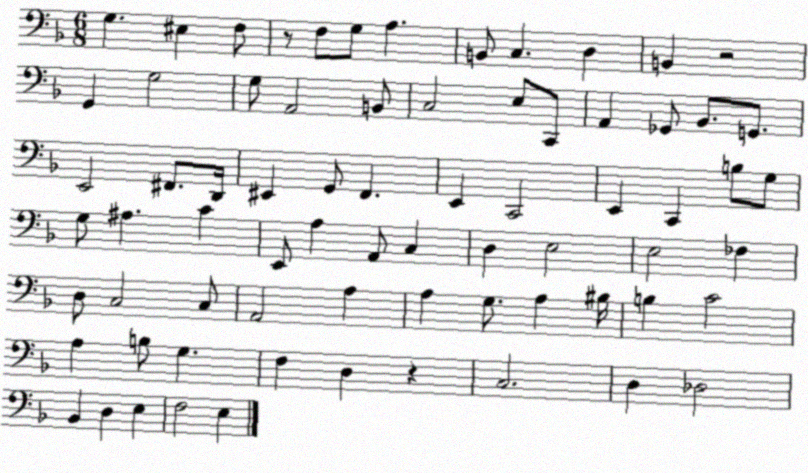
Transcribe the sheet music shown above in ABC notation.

X:1
T:
M:6/8
L:1/8
K:F clef=bass
G,3 ^E,2 F, | z F, G, A,3 | =B,, C,3 D,2 | =B,,2 z4 |
G,,2 G,4 | G, A,,4 =B,, | C,4 E, C,, | A,,2 _G,, B,,3/2 =G,,3/2 |
E,,4 ^F,,3/2 D,,/2 | ^E,,2 G,, F,,3 | E,,2 C,,4 | E,,2 C,,2 =B, G, |
G, ^A,3 C2 | E,, A,2 A,, C,2 | D,2 E,4 | E,4 _F,2 |
D, C,4 C, | A,,4 A,2 | A,2 G,3/2 A,2 ^B,/2 | =B,2 C4 |
A,2 =B, G,3 | F,2 D,2 z2 | C,6 | D,2 _D,4 |
B,,2 D,2 E,2 | F,4 E,2 |]